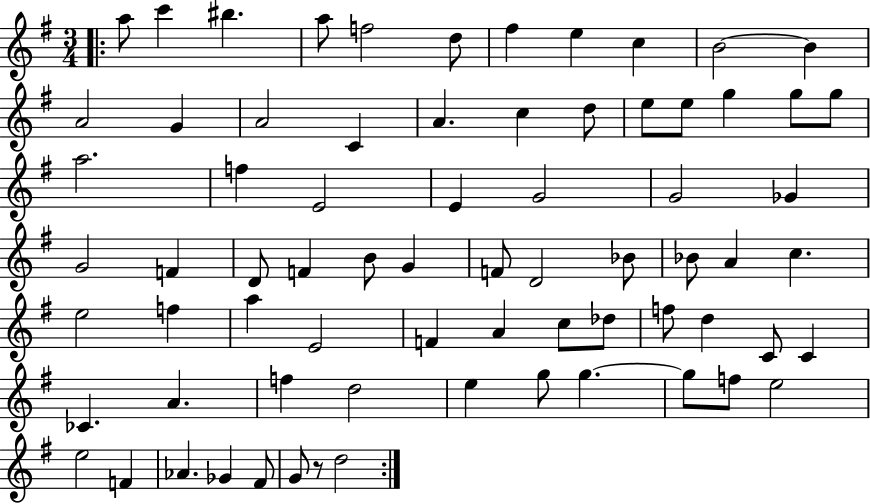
{
  \clef treble
  \numericTimeSignature
  \time 3/4
  \key g \major
  \repeat volta 2 { \bar ".|:" a''8 c'''4 bis''4. | a''8 f''2 d''8 | fis''4 e''4 c''4 | b'2~ b'4 | \break a'2 g'4 | a'2 c'4 | a'4. c''4 d''8 | e''8 e''8 g''4 g''8 g''8 | \break a''2. | f''4 e'2 | e'4 g'2 | g'2 ges'4 | \break g'2 f'4 | d'8 f'4 b'8 g'4 | f'8 d'2 bes'8 | bes'8 a'4 c''4. | \break e''2 f''4 | a''4 e'2 | f'4 a'4 c''8 des''8 | f''8 d''4 c'8 c'4 | \break ces'4. a'4. | f''4 d''2 | e''4 g''8 g''4.~ | g''8 f''8 e''2 | \break e''2 f'4 | aes'4. ges'4 fis'8 | g'8 r8 d''2 | }
}